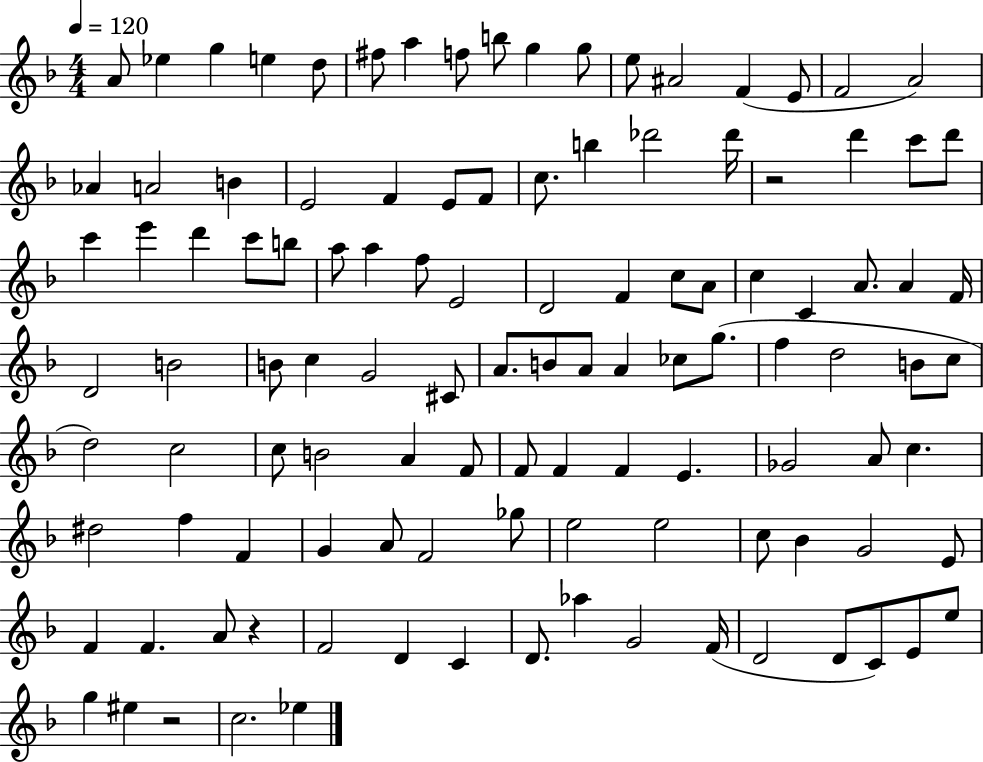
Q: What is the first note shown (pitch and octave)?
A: A4